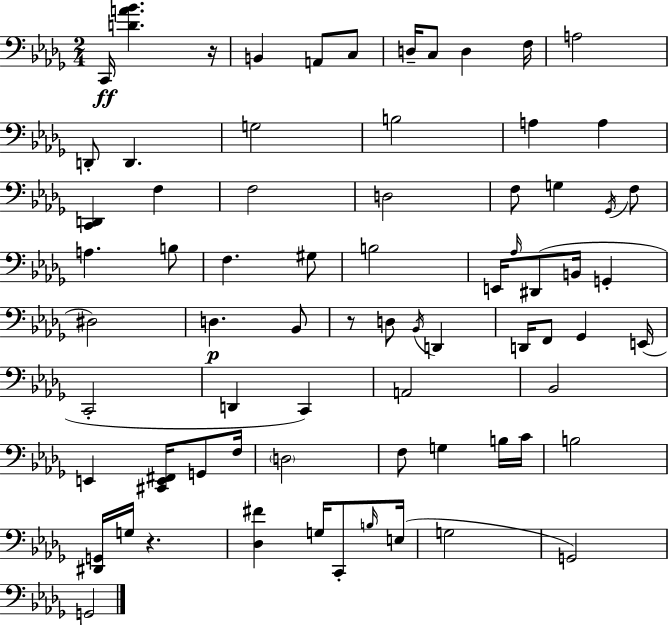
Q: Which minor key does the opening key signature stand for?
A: Bb minor